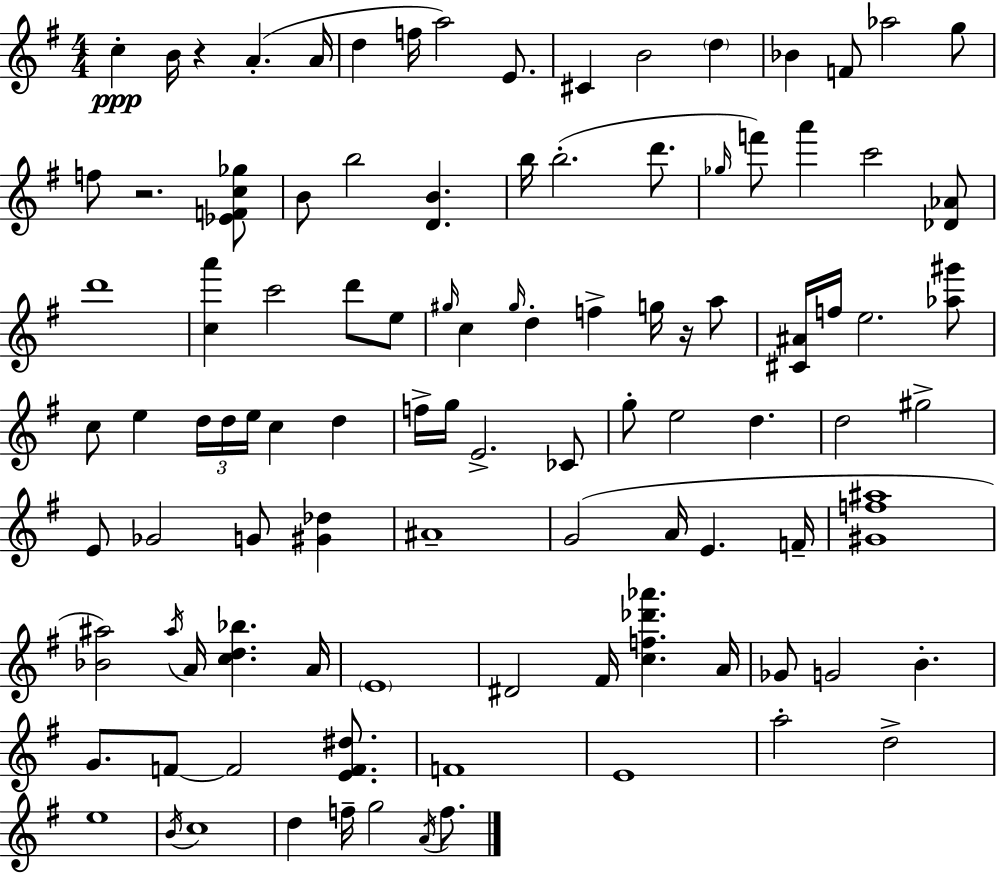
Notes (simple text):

C5/q B4/s R/q A4/q. A4/s D5/q F5/s A5/h E4/e. C#4/q B4/h D5/q Bb4/q F4/e Ab5/h G5/e F5/e R/h. [Eb4,F4,C5,Gb5]/e B4/e B5/h [D4,B4]/q. B5/s B5/h. D6/e. {Gb5/s} F6/e A6/q C6/h [Db4,Ab4]/e D6/w [C5,A6]/q C6/h D6/e E5/e {G#5/s} C5/q {G#5/s} D5/q F5/q G5/s R/s A5/e [C#4,A#4]/s F5/s E5/h. [Ab5,G#6]/e C5/e E5/q 3(D5/s D5/s E5/s) C5/q D5/q F5/s G5/s E4/h. Cb4/e G5/e E5/h D5/q. D5/h G#5/h E4/e Gb4/h G4/e [G#4,Db5]/q A#4/w G4/h A4/s E4/q. F4/s [G#4,F5,A#5]/w [Bb4,A#5]/h {A#5/s} A4/s [C5,D5,Bb5]/q. A4/s E4/w D#4/h F#4/s [C5,F5,Db6,Ab6]/q. A4/s Gb4/e G4/h B4/q. G4/e. F4/e F4/h [E4,F4,D#5]/e. F4/w E4/w A5/h D5/h E5/w {B4/s} C5/w D5/q F5/s G5/h {A4/s} F5/e.